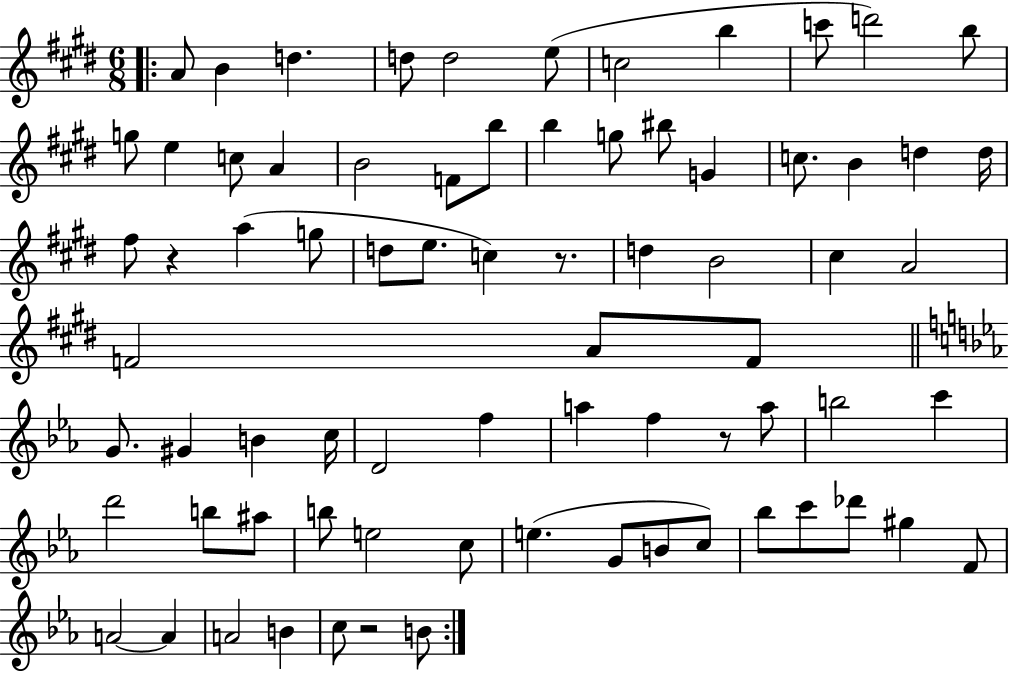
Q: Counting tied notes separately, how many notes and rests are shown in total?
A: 75